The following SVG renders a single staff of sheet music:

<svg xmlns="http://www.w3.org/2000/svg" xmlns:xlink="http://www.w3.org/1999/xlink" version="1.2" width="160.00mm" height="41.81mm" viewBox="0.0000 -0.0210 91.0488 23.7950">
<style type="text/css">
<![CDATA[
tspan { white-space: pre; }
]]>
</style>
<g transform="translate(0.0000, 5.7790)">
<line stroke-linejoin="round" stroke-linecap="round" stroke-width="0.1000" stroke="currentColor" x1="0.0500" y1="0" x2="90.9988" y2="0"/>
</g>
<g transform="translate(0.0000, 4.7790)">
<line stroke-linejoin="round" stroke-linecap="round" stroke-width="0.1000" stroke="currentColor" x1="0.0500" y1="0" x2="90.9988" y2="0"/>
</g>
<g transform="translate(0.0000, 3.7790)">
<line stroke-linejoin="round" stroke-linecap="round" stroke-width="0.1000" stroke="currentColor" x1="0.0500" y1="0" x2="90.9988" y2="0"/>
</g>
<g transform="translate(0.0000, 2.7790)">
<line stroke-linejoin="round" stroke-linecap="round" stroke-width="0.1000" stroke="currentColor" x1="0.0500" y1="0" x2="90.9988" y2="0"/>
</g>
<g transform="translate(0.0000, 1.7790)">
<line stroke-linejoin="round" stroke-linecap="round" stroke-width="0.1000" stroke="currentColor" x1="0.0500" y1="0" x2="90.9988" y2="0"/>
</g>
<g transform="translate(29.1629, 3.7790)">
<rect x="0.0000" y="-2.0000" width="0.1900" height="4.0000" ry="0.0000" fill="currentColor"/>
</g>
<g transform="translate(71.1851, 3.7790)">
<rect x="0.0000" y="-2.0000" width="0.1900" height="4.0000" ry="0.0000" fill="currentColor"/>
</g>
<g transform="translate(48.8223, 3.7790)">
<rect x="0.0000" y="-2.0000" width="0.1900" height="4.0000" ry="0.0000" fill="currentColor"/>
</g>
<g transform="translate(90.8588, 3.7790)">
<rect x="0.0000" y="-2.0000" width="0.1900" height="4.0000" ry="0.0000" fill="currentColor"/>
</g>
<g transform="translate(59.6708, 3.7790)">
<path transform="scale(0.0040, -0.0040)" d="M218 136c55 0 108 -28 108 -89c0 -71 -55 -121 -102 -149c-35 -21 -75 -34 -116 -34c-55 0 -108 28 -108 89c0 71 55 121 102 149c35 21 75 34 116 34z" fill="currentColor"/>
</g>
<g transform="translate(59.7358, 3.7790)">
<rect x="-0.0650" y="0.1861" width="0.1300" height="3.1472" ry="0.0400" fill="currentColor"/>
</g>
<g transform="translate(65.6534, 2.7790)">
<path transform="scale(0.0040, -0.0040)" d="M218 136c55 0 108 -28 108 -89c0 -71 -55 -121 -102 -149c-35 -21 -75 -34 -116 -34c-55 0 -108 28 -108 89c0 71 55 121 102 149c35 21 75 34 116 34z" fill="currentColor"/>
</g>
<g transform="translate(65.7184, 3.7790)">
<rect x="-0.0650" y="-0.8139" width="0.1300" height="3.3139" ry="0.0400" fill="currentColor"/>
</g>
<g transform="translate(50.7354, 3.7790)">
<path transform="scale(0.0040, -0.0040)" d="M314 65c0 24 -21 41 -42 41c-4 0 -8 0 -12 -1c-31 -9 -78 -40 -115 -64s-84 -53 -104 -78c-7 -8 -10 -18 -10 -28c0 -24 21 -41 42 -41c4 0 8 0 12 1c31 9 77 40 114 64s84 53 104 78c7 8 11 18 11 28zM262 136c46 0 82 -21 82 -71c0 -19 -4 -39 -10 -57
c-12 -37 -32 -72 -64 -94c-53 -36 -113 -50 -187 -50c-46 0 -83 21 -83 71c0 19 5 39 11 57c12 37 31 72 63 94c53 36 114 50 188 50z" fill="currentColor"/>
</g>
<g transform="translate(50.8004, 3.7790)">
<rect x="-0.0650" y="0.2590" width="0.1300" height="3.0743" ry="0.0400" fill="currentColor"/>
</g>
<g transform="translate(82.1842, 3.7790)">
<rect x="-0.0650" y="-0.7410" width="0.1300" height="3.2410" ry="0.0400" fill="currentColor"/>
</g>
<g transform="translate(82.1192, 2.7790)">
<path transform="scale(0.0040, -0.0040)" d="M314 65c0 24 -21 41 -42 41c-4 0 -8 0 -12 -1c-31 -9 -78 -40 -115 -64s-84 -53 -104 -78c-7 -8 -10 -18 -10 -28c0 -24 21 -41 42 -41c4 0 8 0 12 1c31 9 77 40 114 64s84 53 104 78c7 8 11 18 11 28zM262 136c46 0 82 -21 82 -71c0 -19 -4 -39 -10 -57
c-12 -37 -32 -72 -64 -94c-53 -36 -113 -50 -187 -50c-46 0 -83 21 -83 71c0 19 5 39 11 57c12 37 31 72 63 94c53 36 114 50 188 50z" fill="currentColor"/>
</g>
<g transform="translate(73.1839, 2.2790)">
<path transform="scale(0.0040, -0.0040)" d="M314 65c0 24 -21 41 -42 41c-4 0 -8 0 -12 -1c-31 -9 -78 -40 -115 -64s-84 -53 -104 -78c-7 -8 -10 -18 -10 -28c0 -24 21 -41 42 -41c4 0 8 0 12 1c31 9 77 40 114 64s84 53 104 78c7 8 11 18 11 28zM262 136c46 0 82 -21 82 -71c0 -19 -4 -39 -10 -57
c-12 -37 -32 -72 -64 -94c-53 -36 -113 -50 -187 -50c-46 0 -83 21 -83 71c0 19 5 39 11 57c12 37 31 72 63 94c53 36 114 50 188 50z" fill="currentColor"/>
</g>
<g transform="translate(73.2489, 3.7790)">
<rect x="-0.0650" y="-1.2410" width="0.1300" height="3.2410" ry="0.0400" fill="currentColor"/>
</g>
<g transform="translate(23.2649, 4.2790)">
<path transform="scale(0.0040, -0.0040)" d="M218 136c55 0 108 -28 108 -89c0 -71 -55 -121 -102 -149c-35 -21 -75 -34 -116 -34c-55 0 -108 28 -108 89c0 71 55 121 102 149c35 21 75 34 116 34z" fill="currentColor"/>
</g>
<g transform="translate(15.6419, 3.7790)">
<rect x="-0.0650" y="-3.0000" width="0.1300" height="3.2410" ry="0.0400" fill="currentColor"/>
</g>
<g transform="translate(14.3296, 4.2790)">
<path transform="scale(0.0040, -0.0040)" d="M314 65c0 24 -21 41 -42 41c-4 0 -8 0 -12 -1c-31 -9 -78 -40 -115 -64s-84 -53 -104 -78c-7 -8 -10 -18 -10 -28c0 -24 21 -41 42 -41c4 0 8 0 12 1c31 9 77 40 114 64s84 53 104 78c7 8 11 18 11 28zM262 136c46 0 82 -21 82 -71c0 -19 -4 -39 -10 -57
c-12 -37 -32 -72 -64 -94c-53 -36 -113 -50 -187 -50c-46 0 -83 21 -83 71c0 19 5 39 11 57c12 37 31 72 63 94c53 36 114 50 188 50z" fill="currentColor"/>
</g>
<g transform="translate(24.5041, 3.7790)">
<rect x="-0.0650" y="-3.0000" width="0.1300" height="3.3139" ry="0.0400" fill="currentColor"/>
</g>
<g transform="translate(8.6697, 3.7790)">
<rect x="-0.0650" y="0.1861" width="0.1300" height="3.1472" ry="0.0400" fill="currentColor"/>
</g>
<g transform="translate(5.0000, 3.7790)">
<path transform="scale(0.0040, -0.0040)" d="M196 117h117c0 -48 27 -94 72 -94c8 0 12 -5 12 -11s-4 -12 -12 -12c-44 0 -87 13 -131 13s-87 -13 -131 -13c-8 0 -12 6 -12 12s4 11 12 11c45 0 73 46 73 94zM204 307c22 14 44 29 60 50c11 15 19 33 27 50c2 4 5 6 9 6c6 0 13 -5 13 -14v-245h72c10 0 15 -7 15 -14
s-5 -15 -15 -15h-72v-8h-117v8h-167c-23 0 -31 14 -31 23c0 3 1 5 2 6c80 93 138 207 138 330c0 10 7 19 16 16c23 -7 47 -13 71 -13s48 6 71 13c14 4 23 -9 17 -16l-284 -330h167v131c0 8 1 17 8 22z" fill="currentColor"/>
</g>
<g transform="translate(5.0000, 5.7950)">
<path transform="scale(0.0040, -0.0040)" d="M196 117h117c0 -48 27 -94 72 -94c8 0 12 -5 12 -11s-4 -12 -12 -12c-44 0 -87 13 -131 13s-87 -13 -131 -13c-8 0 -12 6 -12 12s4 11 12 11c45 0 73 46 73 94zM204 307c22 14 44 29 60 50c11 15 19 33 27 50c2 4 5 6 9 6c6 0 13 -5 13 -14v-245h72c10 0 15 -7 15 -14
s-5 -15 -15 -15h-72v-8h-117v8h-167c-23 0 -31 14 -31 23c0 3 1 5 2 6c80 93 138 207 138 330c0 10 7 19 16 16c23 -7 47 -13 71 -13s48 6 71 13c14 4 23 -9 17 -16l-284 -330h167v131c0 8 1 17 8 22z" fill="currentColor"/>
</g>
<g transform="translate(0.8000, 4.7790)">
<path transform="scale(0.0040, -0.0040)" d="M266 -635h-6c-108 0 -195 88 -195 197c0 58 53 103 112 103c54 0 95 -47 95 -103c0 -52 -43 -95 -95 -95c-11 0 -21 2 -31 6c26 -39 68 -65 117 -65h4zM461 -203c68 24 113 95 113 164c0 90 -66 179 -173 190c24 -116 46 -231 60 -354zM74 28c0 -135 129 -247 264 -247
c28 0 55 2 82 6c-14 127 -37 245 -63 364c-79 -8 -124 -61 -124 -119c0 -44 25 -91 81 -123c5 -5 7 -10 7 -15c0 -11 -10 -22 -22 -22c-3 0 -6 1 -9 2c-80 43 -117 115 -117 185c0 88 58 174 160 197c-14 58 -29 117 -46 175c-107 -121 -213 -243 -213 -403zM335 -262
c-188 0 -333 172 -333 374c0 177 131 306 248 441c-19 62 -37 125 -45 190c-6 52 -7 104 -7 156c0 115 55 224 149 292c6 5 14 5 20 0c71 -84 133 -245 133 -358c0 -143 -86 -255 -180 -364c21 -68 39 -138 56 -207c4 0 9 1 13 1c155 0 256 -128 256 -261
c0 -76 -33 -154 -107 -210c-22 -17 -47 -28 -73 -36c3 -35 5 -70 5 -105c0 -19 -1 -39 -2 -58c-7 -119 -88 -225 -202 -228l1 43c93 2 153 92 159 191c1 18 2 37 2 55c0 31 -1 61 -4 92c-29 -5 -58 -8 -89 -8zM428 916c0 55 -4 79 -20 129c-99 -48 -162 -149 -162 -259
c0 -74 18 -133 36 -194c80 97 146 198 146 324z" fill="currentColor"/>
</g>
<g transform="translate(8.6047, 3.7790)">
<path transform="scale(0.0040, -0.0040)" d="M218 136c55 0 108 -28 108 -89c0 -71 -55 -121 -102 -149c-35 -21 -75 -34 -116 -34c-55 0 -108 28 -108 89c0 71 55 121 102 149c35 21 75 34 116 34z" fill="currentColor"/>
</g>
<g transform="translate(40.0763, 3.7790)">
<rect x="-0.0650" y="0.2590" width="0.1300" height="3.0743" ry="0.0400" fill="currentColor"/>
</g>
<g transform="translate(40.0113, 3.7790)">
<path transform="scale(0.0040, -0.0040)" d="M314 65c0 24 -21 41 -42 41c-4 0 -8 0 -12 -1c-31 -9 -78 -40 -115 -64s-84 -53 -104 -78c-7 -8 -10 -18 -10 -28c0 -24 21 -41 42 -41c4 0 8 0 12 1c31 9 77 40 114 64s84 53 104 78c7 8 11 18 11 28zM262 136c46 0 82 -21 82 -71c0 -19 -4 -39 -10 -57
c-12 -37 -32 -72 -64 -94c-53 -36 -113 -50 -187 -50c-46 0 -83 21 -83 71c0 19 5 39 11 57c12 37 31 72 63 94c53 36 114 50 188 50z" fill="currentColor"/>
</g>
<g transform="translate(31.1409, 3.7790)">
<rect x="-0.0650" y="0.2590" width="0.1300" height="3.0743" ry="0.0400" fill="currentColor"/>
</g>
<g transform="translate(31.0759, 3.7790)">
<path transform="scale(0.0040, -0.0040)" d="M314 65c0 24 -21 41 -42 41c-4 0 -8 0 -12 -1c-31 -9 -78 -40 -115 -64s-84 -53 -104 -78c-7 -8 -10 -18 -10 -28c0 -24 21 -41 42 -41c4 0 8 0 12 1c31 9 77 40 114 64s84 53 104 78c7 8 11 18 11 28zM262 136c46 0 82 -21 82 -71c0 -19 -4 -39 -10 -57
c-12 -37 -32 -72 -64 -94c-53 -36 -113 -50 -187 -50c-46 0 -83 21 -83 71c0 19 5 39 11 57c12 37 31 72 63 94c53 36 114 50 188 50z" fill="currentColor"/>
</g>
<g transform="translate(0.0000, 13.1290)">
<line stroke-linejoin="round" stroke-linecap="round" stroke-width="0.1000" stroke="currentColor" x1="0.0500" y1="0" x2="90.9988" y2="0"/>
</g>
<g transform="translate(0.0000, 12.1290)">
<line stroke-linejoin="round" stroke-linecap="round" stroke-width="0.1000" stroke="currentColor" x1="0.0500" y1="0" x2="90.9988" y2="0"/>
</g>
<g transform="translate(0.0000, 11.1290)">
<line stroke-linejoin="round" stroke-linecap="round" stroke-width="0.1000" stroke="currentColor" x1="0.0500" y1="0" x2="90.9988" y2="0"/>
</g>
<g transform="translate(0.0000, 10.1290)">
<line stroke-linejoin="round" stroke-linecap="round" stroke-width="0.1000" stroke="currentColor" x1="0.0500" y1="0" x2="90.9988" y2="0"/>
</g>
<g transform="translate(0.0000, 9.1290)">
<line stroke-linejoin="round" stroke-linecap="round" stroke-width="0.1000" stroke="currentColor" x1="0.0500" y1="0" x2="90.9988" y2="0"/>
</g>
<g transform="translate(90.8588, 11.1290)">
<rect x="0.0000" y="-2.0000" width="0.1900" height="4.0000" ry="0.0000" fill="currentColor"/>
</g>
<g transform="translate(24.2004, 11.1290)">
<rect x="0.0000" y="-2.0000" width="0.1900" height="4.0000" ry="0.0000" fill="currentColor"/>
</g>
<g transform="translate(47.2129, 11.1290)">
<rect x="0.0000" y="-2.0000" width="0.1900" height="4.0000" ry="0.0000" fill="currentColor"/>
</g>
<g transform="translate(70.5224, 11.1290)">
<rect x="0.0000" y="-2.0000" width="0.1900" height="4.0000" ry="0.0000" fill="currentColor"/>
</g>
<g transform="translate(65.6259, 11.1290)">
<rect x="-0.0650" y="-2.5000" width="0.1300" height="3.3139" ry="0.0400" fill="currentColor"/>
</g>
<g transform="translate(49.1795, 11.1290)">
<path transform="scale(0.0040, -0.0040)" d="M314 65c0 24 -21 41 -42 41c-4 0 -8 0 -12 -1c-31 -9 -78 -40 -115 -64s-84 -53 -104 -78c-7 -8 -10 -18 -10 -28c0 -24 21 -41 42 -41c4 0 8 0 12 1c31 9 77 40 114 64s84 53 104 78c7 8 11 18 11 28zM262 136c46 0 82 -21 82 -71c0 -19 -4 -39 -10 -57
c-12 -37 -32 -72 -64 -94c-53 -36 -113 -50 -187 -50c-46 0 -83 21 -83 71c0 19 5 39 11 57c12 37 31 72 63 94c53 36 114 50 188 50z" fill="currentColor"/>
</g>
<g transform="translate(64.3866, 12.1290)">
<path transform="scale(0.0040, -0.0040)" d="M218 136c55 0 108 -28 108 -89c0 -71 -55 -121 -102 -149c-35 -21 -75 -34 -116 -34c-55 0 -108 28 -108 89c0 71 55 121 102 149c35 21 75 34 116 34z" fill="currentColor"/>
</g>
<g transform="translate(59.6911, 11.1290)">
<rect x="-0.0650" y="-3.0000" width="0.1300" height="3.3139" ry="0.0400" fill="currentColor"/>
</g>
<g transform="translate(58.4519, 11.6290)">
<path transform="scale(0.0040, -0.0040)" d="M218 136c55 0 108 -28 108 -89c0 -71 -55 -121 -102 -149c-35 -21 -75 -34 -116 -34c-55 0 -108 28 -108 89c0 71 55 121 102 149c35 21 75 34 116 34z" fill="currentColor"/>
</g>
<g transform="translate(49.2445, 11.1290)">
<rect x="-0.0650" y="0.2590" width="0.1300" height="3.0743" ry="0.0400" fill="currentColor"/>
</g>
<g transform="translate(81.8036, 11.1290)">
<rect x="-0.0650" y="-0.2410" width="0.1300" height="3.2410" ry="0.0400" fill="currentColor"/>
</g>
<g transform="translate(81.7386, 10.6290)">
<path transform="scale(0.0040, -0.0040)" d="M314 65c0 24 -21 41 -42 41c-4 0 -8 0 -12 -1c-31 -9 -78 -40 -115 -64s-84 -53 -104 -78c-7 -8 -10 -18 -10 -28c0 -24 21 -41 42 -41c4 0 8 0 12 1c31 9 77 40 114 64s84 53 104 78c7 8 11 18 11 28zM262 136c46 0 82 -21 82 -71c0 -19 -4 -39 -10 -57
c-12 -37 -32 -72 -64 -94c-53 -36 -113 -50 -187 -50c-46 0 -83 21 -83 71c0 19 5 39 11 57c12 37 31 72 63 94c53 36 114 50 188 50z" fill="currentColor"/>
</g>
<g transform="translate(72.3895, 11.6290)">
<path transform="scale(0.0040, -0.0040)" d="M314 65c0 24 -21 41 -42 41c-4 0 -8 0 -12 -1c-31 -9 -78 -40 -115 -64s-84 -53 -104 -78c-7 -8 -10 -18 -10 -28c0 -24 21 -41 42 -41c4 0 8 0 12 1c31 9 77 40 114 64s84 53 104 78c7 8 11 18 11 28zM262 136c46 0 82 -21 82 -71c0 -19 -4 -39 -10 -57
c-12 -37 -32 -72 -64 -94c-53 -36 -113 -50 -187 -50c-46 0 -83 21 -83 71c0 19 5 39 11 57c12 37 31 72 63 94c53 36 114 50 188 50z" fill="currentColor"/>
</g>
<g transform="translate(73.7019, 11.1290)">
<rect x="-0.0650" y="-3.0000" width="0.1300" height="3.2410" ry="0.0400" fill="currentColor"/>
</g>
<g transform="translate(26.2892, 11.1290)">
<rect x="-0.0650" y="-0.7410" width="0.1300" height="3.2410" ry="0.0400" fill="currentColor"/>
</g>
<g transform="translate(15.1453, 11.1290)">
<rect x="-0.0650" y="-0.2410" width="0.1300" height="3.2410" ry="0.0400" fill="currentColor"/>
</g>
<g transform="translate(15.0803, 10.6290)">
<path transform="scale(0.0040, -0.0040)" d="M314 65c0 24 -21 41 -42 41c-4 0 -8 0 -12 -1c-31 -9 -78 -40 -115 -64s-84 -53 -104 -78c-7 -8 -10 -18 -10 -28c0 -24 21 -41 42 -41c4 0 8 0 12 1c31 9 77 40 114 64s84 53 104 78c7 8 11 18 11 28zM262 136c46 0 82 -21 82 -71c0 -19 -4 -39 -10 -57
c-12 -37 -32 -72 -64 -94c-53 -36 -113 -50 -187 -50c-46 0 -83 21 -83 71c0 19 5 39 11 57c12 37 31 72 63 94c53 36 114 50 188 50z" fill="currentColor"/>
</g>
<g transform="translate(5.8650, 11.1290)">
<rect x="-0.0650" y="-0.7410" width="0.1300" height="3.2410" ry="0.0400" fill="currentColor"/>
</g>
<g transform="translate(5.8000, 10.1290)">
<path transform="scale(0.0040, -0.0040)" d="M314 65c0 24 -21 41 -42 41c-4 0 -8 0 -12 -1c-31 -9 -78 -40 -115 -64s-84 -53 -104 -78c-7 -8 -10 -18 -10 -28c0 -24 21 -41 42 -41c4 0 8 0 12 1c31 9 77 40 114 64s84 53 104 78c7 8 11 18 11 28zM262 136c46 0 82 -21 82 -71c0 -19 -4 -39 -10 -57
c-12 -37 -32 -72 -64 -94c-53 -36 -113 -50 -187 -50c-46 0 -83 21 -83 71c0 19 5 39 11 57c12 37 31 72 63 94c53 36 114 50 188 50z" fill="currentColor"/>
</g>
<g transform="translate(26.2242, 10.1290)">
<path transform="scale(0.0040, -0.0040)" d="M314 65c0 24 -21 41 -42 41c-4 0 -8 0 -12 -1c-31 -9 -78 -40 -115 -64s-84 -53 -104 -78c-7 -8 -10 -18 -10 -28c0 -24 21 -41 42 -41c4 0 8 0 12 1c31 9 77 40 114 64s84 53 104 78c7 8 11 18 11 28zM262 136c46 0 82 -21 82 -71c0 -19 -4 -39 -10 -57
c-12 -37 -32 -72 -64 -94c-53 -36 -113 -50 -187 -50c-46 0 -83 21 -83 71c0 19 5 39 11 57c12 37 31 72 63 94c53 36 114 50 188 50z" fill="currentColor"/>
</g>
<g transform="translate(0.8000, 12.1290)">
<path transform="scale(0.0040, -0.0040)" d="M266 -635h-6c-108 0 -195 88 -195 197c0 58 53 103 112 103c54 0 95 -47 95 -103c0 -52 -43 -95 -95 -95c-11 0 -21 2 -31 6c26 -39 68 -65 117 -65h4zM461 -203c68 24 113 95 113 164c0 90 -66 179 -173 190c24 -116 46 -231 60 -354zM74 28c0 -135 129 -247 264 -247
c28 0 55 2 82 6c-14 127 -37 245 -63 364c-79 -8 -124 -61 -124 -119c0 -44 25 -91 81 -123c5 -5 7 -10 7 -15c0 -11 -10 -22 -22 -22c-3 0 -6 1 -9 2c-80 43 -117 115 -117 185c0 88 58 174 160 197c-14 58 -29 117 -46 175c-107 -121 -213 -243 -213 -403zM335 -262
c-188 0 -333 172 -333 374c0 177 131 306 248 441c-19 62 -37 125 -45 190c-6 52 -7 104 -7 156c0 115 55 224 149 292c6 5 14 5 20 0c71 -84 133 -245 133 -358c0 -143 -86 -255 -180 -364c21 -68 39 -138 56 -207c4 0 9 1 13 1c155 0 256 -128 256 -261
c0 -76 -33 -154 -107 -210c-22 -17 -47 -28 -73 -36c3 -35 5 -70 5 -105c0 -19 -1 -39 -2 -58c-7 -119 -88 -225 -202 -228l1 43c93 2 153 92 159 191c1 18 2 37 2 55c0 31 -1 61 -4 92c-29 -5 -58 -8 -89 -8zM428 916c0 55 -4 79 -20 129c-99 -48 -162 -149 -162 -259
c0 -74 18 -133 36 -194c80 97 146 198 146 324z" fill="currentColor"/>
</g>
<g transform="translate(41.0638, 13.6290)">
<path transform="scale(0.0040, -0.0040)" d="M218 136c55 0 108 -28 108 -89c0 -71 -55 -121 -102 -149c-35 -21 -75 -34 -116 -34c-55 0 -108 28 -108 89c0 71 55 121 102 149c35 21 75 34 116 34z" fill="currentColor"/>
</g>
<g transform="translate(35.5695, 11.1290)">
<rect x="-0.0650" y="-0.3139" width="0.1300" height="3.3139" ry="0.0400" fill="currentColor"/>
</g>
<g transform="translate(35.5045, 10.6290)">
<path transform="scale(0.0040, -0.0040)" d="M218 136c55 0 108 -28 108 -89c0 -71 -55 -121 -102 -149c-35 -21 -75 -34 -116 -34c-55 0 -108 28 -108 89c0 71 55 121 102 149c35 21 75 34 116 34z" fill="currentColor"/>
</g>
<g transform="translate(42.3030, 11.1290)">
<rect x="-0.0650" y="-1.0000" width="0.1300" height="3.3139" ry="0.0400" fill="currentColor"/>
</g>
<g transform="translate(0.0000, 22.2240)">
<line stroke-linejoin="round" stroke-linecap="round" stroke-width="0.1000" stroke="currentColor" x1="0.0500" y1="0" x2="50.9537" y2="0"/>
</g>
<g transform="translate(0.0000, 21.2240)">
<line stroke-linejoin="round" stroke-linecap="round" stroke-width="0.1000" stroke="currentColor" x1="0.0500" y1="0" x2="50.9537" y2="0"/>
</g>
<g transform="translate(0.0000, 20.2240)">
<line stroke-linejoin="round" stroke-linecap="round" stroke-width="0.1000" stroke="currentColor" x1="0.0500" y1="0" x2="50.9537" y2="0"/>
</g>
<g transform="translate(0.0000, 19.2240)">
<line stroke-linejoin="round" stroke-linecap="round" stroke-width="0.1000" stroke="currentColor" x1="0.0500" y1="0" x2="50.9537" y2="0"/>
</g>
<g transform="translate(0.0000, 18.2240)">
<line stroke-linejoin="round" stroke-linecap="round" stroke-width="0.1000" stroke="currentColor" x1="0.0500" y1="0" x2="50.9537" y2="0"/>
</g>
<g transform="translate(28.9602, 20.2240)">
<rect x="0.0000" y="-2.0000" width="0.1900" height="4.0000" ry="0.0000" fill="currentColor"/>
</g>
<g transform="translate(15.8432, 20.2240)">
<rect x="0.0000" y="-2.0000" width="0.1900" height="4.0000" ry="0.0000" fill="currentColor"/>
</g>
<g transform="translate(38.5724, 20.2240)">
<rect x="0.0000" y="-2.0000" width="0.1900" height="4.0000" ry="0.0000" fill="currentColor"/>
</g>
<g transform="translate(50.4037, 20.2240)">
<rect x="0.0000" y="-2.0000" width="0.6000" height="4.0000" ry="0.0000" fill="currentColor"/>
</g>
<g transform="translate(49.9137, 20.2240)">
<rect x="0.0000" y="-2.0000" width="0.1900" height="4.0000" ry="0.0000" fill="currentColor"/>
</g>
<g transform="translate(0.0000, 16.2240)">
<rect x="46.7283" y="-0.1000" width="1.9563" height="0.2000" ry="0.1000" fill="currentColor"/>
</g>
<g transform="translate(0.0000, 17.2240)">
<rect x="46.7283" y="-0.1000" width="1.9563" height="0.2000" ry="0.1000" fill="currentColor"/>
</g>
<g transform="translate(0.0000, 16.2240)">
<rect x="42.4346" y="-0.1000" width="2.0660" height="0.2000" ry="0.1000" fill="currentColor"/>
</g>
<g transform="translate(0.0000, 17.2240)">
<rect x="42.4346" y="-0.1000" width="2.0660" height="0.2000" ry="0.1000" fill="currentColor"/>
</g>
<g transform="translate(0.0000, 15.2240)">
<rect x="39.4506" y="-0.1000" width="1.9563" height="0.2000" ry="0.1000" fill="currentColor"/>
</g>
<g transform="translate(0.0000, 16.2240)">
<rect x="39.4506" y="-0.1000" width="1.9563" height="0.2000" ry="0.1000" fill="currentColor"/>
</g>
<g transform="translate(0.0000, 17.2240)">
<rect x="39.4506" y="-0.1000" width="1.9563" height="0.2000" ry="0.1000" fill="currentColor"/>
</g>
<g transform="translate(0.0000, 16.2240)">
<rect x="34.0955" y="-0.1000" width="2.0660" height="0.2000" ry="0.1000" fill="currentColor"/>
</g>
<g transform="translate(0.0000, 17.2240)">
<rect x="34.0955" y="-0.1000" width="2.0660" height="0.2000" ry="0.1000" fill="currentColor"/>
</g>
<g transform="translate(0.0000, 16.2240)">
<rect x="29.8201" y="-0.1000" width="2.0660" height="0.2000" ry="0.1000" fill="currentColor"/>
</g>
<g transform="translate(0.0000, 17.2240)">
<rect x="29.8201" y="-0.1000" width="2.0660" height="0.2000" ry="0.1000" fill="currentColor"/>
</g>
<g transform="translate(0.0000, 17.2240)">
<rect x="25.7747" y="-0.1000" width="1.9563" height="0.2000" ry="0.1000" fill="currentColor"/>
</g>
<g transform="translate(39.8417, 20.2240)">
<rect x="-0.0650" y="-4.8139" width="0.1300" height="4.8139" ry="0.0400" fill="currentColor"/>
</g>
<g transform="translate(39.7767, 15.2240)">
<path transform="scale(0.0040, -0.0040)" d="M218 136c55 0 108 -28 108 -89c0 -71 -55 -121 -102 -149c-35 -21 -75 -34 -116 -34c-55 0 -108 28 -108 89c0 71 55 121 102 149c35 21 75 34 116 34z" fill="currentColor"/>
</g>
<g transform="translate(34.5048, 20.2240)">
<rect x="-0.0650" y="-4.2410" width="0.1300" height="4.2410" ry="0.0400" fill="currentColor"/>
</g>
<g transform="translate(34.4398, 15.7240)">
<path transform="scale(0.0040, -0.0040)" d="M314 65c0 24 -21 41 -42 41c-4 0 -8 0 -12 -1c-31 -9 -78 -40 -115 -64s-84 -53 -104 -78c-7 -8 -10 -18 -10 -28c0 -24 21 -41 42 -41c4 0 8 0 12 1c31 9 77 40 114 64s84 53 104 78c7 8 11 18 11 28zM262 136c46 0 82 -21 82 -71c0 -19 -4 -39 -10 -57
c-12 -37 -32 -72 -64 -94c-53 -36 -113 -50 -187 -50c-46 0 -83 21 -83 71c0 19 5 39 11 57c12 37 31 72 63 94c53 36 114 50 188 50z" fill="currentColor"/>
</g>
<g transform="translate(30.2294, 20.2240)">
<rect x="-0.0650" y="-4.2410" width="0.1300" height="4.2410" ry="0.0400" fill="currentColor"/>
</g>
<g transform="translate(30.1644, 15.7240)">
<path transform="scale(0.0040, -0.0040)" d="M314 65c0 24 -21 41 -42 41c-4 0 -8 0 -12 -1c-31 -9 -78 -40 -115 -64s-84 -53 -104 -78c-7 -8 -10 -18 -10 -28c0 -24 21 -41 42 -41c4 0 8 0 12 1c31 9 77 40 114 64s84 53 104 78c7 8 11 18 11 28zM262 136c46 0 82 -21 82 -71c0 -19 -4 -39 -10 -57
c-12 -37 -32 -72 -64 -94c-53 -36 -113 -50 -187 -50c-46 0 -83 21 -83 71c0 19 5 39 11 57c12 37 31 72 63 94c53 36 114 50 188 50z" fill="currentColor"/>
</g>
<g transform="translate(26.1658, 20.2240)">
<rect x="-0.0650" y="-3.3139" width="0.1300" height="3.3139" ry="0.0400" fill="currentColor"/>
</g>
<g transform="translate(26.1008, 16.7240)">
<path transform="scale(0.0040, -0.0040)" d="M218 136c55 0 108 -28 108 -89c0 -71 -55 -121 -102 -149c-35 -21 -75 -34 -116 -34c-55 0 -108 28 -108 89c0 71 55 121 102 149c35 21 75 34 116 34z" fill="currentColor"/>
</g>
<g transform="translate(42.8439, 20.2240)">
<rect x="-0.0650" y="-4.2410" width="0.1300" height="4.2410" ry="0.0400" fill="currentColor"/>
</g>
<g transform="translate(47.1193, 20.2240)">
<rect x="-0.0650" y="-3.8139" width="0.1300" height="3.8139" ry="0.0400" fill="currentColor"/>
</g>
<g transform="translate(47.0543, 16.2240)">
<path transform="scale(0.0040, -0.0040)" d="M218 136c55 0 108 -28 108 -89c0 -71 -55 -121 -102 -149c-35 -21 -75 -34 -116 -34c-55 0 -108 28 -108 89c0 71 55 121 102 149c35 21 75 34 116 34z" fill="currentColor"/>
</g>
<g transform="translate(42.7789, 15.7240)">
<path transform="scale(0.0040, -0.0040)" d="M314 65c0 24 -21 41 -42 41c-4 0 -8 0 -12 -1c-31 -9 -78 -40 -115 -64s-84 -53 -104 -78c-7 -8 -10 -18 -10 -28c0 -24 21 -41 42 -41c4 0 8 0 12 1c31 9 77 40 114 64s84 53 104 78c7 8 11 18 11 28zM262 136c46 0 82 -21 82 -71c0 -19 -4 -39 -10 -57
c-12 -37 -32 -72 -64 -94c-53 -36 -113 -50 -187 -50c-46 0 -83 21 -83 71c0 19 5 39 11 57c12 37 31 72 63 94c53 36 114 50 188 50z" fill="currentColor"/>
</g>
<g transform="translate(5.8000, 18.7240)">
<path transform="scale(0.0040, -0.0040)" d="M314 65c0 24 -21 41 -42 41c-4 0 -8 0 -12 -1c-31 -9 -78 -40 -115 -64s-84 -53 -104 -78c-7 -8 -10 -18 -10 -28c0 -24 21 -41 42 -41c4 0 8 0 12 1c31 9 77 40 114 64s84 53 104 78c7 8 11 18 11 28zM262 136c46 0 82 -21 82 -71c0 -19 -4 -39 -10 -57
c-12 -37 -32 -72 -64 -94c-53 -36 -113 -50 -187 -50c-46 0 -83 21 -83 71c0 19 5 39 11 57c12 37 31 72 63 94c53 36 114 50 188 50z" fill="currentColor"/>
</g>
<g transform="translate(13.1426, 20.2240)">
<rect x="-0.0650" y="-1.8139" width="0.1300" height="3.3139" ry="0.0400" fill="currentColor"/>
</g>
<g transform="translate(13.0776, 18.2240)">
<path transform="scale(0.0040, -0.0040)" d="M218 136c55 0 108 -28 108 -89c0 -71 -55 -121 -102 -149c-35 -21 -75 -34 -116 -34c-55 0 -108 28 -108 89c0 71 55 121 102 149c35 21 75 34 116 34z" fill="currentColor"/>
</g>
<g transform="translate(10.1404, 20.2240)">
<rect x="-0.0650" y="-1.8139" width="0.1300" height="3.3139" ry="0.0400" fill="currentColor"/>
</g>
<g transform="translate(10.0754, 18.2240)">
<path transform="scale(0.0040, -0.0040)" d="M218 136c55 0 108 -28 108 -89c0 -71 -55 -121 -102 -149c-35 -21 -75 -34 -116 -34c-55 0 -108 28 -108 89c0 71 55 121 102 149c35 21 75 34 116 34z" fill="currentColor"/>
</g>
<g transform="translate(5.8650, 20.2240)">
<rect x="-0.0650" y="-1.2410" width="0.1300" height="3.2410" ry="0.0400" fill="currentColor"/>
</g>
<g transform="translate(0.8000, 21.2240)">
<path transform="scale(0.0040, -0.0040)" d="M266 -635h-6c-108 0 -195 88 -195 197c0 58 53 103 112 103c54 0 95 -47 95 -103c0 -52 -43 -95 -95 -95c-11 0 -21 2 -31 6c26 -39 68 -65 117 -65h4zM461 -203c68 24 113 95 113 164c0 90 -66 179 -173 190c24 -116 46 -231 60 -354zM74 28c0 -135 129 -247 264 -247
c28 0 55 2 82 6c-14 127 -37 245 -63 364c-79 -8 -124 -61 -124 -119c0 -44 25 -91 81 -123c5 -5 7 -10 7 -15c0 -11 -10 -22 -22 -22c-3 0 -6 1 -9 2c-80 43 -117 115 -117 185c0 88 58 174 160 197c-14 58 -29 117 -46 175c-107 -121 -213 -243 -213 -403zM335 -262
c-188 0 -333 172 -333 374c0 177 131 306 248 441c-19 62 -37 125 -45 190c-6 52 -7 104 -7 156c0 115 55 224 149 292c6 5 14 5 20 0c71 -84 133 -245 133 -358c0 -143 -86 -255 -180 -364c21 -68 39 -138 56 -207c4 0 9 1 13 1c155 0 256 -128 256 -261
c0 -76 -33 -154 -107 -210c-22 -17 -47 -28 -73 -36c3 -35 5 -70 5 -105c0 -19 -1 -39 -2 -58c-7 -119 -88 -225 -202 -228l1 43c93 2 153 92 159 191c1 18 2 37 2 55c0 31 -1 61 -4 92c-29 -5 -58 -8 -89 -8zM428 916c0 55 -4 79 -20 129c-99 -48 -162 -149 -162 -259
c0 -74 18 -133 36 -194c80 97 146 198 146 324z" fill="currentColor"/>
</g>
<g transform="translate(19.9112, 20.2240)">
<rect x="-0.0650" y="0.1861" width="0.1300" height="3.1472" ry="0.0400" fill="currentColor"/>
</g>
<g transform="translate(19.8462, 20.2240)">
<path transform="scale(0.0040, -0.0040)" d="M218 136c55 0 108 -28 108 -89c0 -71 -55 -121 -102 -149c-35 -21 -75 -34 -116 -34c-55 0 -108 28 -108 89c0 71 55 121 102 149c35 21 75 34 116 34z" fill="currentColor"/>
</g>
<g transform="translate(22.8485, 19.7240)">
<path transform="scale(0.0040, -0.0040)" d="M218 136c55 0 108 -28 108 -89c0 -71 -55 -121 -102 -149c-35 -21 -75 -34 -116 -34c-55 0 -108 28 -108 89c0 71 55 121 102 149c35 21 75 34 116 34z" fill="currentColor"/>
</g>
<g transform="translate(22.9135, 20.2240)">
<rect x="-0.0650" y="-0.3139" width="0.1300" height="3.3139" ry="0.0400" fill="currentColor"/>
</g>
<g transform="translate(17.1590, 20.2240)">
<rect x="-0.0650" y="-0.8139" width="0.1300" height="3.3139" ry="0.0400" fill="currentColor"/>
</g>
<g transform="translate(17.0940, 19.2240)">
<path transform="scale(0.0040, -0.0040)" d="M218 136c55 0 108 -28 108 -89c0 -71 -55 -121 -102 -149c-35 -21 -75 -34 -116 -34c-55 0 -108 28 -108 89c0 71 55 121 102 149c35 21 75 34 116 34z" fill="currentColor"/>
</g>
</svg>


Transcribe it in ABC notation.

X:1
T:
M:4/4
L:1/8
K:C
B2 A4 A2 | B4 B4 | B4 B2 d2 | e4 d4 |
d4 c4 | d4 c2 D2 | B4 A2 G2 | A4 c4 |
e4 f2 f2 | d2 B2 c2 b2 | d'4 d'4 | e'2 d'4 c'2 |]